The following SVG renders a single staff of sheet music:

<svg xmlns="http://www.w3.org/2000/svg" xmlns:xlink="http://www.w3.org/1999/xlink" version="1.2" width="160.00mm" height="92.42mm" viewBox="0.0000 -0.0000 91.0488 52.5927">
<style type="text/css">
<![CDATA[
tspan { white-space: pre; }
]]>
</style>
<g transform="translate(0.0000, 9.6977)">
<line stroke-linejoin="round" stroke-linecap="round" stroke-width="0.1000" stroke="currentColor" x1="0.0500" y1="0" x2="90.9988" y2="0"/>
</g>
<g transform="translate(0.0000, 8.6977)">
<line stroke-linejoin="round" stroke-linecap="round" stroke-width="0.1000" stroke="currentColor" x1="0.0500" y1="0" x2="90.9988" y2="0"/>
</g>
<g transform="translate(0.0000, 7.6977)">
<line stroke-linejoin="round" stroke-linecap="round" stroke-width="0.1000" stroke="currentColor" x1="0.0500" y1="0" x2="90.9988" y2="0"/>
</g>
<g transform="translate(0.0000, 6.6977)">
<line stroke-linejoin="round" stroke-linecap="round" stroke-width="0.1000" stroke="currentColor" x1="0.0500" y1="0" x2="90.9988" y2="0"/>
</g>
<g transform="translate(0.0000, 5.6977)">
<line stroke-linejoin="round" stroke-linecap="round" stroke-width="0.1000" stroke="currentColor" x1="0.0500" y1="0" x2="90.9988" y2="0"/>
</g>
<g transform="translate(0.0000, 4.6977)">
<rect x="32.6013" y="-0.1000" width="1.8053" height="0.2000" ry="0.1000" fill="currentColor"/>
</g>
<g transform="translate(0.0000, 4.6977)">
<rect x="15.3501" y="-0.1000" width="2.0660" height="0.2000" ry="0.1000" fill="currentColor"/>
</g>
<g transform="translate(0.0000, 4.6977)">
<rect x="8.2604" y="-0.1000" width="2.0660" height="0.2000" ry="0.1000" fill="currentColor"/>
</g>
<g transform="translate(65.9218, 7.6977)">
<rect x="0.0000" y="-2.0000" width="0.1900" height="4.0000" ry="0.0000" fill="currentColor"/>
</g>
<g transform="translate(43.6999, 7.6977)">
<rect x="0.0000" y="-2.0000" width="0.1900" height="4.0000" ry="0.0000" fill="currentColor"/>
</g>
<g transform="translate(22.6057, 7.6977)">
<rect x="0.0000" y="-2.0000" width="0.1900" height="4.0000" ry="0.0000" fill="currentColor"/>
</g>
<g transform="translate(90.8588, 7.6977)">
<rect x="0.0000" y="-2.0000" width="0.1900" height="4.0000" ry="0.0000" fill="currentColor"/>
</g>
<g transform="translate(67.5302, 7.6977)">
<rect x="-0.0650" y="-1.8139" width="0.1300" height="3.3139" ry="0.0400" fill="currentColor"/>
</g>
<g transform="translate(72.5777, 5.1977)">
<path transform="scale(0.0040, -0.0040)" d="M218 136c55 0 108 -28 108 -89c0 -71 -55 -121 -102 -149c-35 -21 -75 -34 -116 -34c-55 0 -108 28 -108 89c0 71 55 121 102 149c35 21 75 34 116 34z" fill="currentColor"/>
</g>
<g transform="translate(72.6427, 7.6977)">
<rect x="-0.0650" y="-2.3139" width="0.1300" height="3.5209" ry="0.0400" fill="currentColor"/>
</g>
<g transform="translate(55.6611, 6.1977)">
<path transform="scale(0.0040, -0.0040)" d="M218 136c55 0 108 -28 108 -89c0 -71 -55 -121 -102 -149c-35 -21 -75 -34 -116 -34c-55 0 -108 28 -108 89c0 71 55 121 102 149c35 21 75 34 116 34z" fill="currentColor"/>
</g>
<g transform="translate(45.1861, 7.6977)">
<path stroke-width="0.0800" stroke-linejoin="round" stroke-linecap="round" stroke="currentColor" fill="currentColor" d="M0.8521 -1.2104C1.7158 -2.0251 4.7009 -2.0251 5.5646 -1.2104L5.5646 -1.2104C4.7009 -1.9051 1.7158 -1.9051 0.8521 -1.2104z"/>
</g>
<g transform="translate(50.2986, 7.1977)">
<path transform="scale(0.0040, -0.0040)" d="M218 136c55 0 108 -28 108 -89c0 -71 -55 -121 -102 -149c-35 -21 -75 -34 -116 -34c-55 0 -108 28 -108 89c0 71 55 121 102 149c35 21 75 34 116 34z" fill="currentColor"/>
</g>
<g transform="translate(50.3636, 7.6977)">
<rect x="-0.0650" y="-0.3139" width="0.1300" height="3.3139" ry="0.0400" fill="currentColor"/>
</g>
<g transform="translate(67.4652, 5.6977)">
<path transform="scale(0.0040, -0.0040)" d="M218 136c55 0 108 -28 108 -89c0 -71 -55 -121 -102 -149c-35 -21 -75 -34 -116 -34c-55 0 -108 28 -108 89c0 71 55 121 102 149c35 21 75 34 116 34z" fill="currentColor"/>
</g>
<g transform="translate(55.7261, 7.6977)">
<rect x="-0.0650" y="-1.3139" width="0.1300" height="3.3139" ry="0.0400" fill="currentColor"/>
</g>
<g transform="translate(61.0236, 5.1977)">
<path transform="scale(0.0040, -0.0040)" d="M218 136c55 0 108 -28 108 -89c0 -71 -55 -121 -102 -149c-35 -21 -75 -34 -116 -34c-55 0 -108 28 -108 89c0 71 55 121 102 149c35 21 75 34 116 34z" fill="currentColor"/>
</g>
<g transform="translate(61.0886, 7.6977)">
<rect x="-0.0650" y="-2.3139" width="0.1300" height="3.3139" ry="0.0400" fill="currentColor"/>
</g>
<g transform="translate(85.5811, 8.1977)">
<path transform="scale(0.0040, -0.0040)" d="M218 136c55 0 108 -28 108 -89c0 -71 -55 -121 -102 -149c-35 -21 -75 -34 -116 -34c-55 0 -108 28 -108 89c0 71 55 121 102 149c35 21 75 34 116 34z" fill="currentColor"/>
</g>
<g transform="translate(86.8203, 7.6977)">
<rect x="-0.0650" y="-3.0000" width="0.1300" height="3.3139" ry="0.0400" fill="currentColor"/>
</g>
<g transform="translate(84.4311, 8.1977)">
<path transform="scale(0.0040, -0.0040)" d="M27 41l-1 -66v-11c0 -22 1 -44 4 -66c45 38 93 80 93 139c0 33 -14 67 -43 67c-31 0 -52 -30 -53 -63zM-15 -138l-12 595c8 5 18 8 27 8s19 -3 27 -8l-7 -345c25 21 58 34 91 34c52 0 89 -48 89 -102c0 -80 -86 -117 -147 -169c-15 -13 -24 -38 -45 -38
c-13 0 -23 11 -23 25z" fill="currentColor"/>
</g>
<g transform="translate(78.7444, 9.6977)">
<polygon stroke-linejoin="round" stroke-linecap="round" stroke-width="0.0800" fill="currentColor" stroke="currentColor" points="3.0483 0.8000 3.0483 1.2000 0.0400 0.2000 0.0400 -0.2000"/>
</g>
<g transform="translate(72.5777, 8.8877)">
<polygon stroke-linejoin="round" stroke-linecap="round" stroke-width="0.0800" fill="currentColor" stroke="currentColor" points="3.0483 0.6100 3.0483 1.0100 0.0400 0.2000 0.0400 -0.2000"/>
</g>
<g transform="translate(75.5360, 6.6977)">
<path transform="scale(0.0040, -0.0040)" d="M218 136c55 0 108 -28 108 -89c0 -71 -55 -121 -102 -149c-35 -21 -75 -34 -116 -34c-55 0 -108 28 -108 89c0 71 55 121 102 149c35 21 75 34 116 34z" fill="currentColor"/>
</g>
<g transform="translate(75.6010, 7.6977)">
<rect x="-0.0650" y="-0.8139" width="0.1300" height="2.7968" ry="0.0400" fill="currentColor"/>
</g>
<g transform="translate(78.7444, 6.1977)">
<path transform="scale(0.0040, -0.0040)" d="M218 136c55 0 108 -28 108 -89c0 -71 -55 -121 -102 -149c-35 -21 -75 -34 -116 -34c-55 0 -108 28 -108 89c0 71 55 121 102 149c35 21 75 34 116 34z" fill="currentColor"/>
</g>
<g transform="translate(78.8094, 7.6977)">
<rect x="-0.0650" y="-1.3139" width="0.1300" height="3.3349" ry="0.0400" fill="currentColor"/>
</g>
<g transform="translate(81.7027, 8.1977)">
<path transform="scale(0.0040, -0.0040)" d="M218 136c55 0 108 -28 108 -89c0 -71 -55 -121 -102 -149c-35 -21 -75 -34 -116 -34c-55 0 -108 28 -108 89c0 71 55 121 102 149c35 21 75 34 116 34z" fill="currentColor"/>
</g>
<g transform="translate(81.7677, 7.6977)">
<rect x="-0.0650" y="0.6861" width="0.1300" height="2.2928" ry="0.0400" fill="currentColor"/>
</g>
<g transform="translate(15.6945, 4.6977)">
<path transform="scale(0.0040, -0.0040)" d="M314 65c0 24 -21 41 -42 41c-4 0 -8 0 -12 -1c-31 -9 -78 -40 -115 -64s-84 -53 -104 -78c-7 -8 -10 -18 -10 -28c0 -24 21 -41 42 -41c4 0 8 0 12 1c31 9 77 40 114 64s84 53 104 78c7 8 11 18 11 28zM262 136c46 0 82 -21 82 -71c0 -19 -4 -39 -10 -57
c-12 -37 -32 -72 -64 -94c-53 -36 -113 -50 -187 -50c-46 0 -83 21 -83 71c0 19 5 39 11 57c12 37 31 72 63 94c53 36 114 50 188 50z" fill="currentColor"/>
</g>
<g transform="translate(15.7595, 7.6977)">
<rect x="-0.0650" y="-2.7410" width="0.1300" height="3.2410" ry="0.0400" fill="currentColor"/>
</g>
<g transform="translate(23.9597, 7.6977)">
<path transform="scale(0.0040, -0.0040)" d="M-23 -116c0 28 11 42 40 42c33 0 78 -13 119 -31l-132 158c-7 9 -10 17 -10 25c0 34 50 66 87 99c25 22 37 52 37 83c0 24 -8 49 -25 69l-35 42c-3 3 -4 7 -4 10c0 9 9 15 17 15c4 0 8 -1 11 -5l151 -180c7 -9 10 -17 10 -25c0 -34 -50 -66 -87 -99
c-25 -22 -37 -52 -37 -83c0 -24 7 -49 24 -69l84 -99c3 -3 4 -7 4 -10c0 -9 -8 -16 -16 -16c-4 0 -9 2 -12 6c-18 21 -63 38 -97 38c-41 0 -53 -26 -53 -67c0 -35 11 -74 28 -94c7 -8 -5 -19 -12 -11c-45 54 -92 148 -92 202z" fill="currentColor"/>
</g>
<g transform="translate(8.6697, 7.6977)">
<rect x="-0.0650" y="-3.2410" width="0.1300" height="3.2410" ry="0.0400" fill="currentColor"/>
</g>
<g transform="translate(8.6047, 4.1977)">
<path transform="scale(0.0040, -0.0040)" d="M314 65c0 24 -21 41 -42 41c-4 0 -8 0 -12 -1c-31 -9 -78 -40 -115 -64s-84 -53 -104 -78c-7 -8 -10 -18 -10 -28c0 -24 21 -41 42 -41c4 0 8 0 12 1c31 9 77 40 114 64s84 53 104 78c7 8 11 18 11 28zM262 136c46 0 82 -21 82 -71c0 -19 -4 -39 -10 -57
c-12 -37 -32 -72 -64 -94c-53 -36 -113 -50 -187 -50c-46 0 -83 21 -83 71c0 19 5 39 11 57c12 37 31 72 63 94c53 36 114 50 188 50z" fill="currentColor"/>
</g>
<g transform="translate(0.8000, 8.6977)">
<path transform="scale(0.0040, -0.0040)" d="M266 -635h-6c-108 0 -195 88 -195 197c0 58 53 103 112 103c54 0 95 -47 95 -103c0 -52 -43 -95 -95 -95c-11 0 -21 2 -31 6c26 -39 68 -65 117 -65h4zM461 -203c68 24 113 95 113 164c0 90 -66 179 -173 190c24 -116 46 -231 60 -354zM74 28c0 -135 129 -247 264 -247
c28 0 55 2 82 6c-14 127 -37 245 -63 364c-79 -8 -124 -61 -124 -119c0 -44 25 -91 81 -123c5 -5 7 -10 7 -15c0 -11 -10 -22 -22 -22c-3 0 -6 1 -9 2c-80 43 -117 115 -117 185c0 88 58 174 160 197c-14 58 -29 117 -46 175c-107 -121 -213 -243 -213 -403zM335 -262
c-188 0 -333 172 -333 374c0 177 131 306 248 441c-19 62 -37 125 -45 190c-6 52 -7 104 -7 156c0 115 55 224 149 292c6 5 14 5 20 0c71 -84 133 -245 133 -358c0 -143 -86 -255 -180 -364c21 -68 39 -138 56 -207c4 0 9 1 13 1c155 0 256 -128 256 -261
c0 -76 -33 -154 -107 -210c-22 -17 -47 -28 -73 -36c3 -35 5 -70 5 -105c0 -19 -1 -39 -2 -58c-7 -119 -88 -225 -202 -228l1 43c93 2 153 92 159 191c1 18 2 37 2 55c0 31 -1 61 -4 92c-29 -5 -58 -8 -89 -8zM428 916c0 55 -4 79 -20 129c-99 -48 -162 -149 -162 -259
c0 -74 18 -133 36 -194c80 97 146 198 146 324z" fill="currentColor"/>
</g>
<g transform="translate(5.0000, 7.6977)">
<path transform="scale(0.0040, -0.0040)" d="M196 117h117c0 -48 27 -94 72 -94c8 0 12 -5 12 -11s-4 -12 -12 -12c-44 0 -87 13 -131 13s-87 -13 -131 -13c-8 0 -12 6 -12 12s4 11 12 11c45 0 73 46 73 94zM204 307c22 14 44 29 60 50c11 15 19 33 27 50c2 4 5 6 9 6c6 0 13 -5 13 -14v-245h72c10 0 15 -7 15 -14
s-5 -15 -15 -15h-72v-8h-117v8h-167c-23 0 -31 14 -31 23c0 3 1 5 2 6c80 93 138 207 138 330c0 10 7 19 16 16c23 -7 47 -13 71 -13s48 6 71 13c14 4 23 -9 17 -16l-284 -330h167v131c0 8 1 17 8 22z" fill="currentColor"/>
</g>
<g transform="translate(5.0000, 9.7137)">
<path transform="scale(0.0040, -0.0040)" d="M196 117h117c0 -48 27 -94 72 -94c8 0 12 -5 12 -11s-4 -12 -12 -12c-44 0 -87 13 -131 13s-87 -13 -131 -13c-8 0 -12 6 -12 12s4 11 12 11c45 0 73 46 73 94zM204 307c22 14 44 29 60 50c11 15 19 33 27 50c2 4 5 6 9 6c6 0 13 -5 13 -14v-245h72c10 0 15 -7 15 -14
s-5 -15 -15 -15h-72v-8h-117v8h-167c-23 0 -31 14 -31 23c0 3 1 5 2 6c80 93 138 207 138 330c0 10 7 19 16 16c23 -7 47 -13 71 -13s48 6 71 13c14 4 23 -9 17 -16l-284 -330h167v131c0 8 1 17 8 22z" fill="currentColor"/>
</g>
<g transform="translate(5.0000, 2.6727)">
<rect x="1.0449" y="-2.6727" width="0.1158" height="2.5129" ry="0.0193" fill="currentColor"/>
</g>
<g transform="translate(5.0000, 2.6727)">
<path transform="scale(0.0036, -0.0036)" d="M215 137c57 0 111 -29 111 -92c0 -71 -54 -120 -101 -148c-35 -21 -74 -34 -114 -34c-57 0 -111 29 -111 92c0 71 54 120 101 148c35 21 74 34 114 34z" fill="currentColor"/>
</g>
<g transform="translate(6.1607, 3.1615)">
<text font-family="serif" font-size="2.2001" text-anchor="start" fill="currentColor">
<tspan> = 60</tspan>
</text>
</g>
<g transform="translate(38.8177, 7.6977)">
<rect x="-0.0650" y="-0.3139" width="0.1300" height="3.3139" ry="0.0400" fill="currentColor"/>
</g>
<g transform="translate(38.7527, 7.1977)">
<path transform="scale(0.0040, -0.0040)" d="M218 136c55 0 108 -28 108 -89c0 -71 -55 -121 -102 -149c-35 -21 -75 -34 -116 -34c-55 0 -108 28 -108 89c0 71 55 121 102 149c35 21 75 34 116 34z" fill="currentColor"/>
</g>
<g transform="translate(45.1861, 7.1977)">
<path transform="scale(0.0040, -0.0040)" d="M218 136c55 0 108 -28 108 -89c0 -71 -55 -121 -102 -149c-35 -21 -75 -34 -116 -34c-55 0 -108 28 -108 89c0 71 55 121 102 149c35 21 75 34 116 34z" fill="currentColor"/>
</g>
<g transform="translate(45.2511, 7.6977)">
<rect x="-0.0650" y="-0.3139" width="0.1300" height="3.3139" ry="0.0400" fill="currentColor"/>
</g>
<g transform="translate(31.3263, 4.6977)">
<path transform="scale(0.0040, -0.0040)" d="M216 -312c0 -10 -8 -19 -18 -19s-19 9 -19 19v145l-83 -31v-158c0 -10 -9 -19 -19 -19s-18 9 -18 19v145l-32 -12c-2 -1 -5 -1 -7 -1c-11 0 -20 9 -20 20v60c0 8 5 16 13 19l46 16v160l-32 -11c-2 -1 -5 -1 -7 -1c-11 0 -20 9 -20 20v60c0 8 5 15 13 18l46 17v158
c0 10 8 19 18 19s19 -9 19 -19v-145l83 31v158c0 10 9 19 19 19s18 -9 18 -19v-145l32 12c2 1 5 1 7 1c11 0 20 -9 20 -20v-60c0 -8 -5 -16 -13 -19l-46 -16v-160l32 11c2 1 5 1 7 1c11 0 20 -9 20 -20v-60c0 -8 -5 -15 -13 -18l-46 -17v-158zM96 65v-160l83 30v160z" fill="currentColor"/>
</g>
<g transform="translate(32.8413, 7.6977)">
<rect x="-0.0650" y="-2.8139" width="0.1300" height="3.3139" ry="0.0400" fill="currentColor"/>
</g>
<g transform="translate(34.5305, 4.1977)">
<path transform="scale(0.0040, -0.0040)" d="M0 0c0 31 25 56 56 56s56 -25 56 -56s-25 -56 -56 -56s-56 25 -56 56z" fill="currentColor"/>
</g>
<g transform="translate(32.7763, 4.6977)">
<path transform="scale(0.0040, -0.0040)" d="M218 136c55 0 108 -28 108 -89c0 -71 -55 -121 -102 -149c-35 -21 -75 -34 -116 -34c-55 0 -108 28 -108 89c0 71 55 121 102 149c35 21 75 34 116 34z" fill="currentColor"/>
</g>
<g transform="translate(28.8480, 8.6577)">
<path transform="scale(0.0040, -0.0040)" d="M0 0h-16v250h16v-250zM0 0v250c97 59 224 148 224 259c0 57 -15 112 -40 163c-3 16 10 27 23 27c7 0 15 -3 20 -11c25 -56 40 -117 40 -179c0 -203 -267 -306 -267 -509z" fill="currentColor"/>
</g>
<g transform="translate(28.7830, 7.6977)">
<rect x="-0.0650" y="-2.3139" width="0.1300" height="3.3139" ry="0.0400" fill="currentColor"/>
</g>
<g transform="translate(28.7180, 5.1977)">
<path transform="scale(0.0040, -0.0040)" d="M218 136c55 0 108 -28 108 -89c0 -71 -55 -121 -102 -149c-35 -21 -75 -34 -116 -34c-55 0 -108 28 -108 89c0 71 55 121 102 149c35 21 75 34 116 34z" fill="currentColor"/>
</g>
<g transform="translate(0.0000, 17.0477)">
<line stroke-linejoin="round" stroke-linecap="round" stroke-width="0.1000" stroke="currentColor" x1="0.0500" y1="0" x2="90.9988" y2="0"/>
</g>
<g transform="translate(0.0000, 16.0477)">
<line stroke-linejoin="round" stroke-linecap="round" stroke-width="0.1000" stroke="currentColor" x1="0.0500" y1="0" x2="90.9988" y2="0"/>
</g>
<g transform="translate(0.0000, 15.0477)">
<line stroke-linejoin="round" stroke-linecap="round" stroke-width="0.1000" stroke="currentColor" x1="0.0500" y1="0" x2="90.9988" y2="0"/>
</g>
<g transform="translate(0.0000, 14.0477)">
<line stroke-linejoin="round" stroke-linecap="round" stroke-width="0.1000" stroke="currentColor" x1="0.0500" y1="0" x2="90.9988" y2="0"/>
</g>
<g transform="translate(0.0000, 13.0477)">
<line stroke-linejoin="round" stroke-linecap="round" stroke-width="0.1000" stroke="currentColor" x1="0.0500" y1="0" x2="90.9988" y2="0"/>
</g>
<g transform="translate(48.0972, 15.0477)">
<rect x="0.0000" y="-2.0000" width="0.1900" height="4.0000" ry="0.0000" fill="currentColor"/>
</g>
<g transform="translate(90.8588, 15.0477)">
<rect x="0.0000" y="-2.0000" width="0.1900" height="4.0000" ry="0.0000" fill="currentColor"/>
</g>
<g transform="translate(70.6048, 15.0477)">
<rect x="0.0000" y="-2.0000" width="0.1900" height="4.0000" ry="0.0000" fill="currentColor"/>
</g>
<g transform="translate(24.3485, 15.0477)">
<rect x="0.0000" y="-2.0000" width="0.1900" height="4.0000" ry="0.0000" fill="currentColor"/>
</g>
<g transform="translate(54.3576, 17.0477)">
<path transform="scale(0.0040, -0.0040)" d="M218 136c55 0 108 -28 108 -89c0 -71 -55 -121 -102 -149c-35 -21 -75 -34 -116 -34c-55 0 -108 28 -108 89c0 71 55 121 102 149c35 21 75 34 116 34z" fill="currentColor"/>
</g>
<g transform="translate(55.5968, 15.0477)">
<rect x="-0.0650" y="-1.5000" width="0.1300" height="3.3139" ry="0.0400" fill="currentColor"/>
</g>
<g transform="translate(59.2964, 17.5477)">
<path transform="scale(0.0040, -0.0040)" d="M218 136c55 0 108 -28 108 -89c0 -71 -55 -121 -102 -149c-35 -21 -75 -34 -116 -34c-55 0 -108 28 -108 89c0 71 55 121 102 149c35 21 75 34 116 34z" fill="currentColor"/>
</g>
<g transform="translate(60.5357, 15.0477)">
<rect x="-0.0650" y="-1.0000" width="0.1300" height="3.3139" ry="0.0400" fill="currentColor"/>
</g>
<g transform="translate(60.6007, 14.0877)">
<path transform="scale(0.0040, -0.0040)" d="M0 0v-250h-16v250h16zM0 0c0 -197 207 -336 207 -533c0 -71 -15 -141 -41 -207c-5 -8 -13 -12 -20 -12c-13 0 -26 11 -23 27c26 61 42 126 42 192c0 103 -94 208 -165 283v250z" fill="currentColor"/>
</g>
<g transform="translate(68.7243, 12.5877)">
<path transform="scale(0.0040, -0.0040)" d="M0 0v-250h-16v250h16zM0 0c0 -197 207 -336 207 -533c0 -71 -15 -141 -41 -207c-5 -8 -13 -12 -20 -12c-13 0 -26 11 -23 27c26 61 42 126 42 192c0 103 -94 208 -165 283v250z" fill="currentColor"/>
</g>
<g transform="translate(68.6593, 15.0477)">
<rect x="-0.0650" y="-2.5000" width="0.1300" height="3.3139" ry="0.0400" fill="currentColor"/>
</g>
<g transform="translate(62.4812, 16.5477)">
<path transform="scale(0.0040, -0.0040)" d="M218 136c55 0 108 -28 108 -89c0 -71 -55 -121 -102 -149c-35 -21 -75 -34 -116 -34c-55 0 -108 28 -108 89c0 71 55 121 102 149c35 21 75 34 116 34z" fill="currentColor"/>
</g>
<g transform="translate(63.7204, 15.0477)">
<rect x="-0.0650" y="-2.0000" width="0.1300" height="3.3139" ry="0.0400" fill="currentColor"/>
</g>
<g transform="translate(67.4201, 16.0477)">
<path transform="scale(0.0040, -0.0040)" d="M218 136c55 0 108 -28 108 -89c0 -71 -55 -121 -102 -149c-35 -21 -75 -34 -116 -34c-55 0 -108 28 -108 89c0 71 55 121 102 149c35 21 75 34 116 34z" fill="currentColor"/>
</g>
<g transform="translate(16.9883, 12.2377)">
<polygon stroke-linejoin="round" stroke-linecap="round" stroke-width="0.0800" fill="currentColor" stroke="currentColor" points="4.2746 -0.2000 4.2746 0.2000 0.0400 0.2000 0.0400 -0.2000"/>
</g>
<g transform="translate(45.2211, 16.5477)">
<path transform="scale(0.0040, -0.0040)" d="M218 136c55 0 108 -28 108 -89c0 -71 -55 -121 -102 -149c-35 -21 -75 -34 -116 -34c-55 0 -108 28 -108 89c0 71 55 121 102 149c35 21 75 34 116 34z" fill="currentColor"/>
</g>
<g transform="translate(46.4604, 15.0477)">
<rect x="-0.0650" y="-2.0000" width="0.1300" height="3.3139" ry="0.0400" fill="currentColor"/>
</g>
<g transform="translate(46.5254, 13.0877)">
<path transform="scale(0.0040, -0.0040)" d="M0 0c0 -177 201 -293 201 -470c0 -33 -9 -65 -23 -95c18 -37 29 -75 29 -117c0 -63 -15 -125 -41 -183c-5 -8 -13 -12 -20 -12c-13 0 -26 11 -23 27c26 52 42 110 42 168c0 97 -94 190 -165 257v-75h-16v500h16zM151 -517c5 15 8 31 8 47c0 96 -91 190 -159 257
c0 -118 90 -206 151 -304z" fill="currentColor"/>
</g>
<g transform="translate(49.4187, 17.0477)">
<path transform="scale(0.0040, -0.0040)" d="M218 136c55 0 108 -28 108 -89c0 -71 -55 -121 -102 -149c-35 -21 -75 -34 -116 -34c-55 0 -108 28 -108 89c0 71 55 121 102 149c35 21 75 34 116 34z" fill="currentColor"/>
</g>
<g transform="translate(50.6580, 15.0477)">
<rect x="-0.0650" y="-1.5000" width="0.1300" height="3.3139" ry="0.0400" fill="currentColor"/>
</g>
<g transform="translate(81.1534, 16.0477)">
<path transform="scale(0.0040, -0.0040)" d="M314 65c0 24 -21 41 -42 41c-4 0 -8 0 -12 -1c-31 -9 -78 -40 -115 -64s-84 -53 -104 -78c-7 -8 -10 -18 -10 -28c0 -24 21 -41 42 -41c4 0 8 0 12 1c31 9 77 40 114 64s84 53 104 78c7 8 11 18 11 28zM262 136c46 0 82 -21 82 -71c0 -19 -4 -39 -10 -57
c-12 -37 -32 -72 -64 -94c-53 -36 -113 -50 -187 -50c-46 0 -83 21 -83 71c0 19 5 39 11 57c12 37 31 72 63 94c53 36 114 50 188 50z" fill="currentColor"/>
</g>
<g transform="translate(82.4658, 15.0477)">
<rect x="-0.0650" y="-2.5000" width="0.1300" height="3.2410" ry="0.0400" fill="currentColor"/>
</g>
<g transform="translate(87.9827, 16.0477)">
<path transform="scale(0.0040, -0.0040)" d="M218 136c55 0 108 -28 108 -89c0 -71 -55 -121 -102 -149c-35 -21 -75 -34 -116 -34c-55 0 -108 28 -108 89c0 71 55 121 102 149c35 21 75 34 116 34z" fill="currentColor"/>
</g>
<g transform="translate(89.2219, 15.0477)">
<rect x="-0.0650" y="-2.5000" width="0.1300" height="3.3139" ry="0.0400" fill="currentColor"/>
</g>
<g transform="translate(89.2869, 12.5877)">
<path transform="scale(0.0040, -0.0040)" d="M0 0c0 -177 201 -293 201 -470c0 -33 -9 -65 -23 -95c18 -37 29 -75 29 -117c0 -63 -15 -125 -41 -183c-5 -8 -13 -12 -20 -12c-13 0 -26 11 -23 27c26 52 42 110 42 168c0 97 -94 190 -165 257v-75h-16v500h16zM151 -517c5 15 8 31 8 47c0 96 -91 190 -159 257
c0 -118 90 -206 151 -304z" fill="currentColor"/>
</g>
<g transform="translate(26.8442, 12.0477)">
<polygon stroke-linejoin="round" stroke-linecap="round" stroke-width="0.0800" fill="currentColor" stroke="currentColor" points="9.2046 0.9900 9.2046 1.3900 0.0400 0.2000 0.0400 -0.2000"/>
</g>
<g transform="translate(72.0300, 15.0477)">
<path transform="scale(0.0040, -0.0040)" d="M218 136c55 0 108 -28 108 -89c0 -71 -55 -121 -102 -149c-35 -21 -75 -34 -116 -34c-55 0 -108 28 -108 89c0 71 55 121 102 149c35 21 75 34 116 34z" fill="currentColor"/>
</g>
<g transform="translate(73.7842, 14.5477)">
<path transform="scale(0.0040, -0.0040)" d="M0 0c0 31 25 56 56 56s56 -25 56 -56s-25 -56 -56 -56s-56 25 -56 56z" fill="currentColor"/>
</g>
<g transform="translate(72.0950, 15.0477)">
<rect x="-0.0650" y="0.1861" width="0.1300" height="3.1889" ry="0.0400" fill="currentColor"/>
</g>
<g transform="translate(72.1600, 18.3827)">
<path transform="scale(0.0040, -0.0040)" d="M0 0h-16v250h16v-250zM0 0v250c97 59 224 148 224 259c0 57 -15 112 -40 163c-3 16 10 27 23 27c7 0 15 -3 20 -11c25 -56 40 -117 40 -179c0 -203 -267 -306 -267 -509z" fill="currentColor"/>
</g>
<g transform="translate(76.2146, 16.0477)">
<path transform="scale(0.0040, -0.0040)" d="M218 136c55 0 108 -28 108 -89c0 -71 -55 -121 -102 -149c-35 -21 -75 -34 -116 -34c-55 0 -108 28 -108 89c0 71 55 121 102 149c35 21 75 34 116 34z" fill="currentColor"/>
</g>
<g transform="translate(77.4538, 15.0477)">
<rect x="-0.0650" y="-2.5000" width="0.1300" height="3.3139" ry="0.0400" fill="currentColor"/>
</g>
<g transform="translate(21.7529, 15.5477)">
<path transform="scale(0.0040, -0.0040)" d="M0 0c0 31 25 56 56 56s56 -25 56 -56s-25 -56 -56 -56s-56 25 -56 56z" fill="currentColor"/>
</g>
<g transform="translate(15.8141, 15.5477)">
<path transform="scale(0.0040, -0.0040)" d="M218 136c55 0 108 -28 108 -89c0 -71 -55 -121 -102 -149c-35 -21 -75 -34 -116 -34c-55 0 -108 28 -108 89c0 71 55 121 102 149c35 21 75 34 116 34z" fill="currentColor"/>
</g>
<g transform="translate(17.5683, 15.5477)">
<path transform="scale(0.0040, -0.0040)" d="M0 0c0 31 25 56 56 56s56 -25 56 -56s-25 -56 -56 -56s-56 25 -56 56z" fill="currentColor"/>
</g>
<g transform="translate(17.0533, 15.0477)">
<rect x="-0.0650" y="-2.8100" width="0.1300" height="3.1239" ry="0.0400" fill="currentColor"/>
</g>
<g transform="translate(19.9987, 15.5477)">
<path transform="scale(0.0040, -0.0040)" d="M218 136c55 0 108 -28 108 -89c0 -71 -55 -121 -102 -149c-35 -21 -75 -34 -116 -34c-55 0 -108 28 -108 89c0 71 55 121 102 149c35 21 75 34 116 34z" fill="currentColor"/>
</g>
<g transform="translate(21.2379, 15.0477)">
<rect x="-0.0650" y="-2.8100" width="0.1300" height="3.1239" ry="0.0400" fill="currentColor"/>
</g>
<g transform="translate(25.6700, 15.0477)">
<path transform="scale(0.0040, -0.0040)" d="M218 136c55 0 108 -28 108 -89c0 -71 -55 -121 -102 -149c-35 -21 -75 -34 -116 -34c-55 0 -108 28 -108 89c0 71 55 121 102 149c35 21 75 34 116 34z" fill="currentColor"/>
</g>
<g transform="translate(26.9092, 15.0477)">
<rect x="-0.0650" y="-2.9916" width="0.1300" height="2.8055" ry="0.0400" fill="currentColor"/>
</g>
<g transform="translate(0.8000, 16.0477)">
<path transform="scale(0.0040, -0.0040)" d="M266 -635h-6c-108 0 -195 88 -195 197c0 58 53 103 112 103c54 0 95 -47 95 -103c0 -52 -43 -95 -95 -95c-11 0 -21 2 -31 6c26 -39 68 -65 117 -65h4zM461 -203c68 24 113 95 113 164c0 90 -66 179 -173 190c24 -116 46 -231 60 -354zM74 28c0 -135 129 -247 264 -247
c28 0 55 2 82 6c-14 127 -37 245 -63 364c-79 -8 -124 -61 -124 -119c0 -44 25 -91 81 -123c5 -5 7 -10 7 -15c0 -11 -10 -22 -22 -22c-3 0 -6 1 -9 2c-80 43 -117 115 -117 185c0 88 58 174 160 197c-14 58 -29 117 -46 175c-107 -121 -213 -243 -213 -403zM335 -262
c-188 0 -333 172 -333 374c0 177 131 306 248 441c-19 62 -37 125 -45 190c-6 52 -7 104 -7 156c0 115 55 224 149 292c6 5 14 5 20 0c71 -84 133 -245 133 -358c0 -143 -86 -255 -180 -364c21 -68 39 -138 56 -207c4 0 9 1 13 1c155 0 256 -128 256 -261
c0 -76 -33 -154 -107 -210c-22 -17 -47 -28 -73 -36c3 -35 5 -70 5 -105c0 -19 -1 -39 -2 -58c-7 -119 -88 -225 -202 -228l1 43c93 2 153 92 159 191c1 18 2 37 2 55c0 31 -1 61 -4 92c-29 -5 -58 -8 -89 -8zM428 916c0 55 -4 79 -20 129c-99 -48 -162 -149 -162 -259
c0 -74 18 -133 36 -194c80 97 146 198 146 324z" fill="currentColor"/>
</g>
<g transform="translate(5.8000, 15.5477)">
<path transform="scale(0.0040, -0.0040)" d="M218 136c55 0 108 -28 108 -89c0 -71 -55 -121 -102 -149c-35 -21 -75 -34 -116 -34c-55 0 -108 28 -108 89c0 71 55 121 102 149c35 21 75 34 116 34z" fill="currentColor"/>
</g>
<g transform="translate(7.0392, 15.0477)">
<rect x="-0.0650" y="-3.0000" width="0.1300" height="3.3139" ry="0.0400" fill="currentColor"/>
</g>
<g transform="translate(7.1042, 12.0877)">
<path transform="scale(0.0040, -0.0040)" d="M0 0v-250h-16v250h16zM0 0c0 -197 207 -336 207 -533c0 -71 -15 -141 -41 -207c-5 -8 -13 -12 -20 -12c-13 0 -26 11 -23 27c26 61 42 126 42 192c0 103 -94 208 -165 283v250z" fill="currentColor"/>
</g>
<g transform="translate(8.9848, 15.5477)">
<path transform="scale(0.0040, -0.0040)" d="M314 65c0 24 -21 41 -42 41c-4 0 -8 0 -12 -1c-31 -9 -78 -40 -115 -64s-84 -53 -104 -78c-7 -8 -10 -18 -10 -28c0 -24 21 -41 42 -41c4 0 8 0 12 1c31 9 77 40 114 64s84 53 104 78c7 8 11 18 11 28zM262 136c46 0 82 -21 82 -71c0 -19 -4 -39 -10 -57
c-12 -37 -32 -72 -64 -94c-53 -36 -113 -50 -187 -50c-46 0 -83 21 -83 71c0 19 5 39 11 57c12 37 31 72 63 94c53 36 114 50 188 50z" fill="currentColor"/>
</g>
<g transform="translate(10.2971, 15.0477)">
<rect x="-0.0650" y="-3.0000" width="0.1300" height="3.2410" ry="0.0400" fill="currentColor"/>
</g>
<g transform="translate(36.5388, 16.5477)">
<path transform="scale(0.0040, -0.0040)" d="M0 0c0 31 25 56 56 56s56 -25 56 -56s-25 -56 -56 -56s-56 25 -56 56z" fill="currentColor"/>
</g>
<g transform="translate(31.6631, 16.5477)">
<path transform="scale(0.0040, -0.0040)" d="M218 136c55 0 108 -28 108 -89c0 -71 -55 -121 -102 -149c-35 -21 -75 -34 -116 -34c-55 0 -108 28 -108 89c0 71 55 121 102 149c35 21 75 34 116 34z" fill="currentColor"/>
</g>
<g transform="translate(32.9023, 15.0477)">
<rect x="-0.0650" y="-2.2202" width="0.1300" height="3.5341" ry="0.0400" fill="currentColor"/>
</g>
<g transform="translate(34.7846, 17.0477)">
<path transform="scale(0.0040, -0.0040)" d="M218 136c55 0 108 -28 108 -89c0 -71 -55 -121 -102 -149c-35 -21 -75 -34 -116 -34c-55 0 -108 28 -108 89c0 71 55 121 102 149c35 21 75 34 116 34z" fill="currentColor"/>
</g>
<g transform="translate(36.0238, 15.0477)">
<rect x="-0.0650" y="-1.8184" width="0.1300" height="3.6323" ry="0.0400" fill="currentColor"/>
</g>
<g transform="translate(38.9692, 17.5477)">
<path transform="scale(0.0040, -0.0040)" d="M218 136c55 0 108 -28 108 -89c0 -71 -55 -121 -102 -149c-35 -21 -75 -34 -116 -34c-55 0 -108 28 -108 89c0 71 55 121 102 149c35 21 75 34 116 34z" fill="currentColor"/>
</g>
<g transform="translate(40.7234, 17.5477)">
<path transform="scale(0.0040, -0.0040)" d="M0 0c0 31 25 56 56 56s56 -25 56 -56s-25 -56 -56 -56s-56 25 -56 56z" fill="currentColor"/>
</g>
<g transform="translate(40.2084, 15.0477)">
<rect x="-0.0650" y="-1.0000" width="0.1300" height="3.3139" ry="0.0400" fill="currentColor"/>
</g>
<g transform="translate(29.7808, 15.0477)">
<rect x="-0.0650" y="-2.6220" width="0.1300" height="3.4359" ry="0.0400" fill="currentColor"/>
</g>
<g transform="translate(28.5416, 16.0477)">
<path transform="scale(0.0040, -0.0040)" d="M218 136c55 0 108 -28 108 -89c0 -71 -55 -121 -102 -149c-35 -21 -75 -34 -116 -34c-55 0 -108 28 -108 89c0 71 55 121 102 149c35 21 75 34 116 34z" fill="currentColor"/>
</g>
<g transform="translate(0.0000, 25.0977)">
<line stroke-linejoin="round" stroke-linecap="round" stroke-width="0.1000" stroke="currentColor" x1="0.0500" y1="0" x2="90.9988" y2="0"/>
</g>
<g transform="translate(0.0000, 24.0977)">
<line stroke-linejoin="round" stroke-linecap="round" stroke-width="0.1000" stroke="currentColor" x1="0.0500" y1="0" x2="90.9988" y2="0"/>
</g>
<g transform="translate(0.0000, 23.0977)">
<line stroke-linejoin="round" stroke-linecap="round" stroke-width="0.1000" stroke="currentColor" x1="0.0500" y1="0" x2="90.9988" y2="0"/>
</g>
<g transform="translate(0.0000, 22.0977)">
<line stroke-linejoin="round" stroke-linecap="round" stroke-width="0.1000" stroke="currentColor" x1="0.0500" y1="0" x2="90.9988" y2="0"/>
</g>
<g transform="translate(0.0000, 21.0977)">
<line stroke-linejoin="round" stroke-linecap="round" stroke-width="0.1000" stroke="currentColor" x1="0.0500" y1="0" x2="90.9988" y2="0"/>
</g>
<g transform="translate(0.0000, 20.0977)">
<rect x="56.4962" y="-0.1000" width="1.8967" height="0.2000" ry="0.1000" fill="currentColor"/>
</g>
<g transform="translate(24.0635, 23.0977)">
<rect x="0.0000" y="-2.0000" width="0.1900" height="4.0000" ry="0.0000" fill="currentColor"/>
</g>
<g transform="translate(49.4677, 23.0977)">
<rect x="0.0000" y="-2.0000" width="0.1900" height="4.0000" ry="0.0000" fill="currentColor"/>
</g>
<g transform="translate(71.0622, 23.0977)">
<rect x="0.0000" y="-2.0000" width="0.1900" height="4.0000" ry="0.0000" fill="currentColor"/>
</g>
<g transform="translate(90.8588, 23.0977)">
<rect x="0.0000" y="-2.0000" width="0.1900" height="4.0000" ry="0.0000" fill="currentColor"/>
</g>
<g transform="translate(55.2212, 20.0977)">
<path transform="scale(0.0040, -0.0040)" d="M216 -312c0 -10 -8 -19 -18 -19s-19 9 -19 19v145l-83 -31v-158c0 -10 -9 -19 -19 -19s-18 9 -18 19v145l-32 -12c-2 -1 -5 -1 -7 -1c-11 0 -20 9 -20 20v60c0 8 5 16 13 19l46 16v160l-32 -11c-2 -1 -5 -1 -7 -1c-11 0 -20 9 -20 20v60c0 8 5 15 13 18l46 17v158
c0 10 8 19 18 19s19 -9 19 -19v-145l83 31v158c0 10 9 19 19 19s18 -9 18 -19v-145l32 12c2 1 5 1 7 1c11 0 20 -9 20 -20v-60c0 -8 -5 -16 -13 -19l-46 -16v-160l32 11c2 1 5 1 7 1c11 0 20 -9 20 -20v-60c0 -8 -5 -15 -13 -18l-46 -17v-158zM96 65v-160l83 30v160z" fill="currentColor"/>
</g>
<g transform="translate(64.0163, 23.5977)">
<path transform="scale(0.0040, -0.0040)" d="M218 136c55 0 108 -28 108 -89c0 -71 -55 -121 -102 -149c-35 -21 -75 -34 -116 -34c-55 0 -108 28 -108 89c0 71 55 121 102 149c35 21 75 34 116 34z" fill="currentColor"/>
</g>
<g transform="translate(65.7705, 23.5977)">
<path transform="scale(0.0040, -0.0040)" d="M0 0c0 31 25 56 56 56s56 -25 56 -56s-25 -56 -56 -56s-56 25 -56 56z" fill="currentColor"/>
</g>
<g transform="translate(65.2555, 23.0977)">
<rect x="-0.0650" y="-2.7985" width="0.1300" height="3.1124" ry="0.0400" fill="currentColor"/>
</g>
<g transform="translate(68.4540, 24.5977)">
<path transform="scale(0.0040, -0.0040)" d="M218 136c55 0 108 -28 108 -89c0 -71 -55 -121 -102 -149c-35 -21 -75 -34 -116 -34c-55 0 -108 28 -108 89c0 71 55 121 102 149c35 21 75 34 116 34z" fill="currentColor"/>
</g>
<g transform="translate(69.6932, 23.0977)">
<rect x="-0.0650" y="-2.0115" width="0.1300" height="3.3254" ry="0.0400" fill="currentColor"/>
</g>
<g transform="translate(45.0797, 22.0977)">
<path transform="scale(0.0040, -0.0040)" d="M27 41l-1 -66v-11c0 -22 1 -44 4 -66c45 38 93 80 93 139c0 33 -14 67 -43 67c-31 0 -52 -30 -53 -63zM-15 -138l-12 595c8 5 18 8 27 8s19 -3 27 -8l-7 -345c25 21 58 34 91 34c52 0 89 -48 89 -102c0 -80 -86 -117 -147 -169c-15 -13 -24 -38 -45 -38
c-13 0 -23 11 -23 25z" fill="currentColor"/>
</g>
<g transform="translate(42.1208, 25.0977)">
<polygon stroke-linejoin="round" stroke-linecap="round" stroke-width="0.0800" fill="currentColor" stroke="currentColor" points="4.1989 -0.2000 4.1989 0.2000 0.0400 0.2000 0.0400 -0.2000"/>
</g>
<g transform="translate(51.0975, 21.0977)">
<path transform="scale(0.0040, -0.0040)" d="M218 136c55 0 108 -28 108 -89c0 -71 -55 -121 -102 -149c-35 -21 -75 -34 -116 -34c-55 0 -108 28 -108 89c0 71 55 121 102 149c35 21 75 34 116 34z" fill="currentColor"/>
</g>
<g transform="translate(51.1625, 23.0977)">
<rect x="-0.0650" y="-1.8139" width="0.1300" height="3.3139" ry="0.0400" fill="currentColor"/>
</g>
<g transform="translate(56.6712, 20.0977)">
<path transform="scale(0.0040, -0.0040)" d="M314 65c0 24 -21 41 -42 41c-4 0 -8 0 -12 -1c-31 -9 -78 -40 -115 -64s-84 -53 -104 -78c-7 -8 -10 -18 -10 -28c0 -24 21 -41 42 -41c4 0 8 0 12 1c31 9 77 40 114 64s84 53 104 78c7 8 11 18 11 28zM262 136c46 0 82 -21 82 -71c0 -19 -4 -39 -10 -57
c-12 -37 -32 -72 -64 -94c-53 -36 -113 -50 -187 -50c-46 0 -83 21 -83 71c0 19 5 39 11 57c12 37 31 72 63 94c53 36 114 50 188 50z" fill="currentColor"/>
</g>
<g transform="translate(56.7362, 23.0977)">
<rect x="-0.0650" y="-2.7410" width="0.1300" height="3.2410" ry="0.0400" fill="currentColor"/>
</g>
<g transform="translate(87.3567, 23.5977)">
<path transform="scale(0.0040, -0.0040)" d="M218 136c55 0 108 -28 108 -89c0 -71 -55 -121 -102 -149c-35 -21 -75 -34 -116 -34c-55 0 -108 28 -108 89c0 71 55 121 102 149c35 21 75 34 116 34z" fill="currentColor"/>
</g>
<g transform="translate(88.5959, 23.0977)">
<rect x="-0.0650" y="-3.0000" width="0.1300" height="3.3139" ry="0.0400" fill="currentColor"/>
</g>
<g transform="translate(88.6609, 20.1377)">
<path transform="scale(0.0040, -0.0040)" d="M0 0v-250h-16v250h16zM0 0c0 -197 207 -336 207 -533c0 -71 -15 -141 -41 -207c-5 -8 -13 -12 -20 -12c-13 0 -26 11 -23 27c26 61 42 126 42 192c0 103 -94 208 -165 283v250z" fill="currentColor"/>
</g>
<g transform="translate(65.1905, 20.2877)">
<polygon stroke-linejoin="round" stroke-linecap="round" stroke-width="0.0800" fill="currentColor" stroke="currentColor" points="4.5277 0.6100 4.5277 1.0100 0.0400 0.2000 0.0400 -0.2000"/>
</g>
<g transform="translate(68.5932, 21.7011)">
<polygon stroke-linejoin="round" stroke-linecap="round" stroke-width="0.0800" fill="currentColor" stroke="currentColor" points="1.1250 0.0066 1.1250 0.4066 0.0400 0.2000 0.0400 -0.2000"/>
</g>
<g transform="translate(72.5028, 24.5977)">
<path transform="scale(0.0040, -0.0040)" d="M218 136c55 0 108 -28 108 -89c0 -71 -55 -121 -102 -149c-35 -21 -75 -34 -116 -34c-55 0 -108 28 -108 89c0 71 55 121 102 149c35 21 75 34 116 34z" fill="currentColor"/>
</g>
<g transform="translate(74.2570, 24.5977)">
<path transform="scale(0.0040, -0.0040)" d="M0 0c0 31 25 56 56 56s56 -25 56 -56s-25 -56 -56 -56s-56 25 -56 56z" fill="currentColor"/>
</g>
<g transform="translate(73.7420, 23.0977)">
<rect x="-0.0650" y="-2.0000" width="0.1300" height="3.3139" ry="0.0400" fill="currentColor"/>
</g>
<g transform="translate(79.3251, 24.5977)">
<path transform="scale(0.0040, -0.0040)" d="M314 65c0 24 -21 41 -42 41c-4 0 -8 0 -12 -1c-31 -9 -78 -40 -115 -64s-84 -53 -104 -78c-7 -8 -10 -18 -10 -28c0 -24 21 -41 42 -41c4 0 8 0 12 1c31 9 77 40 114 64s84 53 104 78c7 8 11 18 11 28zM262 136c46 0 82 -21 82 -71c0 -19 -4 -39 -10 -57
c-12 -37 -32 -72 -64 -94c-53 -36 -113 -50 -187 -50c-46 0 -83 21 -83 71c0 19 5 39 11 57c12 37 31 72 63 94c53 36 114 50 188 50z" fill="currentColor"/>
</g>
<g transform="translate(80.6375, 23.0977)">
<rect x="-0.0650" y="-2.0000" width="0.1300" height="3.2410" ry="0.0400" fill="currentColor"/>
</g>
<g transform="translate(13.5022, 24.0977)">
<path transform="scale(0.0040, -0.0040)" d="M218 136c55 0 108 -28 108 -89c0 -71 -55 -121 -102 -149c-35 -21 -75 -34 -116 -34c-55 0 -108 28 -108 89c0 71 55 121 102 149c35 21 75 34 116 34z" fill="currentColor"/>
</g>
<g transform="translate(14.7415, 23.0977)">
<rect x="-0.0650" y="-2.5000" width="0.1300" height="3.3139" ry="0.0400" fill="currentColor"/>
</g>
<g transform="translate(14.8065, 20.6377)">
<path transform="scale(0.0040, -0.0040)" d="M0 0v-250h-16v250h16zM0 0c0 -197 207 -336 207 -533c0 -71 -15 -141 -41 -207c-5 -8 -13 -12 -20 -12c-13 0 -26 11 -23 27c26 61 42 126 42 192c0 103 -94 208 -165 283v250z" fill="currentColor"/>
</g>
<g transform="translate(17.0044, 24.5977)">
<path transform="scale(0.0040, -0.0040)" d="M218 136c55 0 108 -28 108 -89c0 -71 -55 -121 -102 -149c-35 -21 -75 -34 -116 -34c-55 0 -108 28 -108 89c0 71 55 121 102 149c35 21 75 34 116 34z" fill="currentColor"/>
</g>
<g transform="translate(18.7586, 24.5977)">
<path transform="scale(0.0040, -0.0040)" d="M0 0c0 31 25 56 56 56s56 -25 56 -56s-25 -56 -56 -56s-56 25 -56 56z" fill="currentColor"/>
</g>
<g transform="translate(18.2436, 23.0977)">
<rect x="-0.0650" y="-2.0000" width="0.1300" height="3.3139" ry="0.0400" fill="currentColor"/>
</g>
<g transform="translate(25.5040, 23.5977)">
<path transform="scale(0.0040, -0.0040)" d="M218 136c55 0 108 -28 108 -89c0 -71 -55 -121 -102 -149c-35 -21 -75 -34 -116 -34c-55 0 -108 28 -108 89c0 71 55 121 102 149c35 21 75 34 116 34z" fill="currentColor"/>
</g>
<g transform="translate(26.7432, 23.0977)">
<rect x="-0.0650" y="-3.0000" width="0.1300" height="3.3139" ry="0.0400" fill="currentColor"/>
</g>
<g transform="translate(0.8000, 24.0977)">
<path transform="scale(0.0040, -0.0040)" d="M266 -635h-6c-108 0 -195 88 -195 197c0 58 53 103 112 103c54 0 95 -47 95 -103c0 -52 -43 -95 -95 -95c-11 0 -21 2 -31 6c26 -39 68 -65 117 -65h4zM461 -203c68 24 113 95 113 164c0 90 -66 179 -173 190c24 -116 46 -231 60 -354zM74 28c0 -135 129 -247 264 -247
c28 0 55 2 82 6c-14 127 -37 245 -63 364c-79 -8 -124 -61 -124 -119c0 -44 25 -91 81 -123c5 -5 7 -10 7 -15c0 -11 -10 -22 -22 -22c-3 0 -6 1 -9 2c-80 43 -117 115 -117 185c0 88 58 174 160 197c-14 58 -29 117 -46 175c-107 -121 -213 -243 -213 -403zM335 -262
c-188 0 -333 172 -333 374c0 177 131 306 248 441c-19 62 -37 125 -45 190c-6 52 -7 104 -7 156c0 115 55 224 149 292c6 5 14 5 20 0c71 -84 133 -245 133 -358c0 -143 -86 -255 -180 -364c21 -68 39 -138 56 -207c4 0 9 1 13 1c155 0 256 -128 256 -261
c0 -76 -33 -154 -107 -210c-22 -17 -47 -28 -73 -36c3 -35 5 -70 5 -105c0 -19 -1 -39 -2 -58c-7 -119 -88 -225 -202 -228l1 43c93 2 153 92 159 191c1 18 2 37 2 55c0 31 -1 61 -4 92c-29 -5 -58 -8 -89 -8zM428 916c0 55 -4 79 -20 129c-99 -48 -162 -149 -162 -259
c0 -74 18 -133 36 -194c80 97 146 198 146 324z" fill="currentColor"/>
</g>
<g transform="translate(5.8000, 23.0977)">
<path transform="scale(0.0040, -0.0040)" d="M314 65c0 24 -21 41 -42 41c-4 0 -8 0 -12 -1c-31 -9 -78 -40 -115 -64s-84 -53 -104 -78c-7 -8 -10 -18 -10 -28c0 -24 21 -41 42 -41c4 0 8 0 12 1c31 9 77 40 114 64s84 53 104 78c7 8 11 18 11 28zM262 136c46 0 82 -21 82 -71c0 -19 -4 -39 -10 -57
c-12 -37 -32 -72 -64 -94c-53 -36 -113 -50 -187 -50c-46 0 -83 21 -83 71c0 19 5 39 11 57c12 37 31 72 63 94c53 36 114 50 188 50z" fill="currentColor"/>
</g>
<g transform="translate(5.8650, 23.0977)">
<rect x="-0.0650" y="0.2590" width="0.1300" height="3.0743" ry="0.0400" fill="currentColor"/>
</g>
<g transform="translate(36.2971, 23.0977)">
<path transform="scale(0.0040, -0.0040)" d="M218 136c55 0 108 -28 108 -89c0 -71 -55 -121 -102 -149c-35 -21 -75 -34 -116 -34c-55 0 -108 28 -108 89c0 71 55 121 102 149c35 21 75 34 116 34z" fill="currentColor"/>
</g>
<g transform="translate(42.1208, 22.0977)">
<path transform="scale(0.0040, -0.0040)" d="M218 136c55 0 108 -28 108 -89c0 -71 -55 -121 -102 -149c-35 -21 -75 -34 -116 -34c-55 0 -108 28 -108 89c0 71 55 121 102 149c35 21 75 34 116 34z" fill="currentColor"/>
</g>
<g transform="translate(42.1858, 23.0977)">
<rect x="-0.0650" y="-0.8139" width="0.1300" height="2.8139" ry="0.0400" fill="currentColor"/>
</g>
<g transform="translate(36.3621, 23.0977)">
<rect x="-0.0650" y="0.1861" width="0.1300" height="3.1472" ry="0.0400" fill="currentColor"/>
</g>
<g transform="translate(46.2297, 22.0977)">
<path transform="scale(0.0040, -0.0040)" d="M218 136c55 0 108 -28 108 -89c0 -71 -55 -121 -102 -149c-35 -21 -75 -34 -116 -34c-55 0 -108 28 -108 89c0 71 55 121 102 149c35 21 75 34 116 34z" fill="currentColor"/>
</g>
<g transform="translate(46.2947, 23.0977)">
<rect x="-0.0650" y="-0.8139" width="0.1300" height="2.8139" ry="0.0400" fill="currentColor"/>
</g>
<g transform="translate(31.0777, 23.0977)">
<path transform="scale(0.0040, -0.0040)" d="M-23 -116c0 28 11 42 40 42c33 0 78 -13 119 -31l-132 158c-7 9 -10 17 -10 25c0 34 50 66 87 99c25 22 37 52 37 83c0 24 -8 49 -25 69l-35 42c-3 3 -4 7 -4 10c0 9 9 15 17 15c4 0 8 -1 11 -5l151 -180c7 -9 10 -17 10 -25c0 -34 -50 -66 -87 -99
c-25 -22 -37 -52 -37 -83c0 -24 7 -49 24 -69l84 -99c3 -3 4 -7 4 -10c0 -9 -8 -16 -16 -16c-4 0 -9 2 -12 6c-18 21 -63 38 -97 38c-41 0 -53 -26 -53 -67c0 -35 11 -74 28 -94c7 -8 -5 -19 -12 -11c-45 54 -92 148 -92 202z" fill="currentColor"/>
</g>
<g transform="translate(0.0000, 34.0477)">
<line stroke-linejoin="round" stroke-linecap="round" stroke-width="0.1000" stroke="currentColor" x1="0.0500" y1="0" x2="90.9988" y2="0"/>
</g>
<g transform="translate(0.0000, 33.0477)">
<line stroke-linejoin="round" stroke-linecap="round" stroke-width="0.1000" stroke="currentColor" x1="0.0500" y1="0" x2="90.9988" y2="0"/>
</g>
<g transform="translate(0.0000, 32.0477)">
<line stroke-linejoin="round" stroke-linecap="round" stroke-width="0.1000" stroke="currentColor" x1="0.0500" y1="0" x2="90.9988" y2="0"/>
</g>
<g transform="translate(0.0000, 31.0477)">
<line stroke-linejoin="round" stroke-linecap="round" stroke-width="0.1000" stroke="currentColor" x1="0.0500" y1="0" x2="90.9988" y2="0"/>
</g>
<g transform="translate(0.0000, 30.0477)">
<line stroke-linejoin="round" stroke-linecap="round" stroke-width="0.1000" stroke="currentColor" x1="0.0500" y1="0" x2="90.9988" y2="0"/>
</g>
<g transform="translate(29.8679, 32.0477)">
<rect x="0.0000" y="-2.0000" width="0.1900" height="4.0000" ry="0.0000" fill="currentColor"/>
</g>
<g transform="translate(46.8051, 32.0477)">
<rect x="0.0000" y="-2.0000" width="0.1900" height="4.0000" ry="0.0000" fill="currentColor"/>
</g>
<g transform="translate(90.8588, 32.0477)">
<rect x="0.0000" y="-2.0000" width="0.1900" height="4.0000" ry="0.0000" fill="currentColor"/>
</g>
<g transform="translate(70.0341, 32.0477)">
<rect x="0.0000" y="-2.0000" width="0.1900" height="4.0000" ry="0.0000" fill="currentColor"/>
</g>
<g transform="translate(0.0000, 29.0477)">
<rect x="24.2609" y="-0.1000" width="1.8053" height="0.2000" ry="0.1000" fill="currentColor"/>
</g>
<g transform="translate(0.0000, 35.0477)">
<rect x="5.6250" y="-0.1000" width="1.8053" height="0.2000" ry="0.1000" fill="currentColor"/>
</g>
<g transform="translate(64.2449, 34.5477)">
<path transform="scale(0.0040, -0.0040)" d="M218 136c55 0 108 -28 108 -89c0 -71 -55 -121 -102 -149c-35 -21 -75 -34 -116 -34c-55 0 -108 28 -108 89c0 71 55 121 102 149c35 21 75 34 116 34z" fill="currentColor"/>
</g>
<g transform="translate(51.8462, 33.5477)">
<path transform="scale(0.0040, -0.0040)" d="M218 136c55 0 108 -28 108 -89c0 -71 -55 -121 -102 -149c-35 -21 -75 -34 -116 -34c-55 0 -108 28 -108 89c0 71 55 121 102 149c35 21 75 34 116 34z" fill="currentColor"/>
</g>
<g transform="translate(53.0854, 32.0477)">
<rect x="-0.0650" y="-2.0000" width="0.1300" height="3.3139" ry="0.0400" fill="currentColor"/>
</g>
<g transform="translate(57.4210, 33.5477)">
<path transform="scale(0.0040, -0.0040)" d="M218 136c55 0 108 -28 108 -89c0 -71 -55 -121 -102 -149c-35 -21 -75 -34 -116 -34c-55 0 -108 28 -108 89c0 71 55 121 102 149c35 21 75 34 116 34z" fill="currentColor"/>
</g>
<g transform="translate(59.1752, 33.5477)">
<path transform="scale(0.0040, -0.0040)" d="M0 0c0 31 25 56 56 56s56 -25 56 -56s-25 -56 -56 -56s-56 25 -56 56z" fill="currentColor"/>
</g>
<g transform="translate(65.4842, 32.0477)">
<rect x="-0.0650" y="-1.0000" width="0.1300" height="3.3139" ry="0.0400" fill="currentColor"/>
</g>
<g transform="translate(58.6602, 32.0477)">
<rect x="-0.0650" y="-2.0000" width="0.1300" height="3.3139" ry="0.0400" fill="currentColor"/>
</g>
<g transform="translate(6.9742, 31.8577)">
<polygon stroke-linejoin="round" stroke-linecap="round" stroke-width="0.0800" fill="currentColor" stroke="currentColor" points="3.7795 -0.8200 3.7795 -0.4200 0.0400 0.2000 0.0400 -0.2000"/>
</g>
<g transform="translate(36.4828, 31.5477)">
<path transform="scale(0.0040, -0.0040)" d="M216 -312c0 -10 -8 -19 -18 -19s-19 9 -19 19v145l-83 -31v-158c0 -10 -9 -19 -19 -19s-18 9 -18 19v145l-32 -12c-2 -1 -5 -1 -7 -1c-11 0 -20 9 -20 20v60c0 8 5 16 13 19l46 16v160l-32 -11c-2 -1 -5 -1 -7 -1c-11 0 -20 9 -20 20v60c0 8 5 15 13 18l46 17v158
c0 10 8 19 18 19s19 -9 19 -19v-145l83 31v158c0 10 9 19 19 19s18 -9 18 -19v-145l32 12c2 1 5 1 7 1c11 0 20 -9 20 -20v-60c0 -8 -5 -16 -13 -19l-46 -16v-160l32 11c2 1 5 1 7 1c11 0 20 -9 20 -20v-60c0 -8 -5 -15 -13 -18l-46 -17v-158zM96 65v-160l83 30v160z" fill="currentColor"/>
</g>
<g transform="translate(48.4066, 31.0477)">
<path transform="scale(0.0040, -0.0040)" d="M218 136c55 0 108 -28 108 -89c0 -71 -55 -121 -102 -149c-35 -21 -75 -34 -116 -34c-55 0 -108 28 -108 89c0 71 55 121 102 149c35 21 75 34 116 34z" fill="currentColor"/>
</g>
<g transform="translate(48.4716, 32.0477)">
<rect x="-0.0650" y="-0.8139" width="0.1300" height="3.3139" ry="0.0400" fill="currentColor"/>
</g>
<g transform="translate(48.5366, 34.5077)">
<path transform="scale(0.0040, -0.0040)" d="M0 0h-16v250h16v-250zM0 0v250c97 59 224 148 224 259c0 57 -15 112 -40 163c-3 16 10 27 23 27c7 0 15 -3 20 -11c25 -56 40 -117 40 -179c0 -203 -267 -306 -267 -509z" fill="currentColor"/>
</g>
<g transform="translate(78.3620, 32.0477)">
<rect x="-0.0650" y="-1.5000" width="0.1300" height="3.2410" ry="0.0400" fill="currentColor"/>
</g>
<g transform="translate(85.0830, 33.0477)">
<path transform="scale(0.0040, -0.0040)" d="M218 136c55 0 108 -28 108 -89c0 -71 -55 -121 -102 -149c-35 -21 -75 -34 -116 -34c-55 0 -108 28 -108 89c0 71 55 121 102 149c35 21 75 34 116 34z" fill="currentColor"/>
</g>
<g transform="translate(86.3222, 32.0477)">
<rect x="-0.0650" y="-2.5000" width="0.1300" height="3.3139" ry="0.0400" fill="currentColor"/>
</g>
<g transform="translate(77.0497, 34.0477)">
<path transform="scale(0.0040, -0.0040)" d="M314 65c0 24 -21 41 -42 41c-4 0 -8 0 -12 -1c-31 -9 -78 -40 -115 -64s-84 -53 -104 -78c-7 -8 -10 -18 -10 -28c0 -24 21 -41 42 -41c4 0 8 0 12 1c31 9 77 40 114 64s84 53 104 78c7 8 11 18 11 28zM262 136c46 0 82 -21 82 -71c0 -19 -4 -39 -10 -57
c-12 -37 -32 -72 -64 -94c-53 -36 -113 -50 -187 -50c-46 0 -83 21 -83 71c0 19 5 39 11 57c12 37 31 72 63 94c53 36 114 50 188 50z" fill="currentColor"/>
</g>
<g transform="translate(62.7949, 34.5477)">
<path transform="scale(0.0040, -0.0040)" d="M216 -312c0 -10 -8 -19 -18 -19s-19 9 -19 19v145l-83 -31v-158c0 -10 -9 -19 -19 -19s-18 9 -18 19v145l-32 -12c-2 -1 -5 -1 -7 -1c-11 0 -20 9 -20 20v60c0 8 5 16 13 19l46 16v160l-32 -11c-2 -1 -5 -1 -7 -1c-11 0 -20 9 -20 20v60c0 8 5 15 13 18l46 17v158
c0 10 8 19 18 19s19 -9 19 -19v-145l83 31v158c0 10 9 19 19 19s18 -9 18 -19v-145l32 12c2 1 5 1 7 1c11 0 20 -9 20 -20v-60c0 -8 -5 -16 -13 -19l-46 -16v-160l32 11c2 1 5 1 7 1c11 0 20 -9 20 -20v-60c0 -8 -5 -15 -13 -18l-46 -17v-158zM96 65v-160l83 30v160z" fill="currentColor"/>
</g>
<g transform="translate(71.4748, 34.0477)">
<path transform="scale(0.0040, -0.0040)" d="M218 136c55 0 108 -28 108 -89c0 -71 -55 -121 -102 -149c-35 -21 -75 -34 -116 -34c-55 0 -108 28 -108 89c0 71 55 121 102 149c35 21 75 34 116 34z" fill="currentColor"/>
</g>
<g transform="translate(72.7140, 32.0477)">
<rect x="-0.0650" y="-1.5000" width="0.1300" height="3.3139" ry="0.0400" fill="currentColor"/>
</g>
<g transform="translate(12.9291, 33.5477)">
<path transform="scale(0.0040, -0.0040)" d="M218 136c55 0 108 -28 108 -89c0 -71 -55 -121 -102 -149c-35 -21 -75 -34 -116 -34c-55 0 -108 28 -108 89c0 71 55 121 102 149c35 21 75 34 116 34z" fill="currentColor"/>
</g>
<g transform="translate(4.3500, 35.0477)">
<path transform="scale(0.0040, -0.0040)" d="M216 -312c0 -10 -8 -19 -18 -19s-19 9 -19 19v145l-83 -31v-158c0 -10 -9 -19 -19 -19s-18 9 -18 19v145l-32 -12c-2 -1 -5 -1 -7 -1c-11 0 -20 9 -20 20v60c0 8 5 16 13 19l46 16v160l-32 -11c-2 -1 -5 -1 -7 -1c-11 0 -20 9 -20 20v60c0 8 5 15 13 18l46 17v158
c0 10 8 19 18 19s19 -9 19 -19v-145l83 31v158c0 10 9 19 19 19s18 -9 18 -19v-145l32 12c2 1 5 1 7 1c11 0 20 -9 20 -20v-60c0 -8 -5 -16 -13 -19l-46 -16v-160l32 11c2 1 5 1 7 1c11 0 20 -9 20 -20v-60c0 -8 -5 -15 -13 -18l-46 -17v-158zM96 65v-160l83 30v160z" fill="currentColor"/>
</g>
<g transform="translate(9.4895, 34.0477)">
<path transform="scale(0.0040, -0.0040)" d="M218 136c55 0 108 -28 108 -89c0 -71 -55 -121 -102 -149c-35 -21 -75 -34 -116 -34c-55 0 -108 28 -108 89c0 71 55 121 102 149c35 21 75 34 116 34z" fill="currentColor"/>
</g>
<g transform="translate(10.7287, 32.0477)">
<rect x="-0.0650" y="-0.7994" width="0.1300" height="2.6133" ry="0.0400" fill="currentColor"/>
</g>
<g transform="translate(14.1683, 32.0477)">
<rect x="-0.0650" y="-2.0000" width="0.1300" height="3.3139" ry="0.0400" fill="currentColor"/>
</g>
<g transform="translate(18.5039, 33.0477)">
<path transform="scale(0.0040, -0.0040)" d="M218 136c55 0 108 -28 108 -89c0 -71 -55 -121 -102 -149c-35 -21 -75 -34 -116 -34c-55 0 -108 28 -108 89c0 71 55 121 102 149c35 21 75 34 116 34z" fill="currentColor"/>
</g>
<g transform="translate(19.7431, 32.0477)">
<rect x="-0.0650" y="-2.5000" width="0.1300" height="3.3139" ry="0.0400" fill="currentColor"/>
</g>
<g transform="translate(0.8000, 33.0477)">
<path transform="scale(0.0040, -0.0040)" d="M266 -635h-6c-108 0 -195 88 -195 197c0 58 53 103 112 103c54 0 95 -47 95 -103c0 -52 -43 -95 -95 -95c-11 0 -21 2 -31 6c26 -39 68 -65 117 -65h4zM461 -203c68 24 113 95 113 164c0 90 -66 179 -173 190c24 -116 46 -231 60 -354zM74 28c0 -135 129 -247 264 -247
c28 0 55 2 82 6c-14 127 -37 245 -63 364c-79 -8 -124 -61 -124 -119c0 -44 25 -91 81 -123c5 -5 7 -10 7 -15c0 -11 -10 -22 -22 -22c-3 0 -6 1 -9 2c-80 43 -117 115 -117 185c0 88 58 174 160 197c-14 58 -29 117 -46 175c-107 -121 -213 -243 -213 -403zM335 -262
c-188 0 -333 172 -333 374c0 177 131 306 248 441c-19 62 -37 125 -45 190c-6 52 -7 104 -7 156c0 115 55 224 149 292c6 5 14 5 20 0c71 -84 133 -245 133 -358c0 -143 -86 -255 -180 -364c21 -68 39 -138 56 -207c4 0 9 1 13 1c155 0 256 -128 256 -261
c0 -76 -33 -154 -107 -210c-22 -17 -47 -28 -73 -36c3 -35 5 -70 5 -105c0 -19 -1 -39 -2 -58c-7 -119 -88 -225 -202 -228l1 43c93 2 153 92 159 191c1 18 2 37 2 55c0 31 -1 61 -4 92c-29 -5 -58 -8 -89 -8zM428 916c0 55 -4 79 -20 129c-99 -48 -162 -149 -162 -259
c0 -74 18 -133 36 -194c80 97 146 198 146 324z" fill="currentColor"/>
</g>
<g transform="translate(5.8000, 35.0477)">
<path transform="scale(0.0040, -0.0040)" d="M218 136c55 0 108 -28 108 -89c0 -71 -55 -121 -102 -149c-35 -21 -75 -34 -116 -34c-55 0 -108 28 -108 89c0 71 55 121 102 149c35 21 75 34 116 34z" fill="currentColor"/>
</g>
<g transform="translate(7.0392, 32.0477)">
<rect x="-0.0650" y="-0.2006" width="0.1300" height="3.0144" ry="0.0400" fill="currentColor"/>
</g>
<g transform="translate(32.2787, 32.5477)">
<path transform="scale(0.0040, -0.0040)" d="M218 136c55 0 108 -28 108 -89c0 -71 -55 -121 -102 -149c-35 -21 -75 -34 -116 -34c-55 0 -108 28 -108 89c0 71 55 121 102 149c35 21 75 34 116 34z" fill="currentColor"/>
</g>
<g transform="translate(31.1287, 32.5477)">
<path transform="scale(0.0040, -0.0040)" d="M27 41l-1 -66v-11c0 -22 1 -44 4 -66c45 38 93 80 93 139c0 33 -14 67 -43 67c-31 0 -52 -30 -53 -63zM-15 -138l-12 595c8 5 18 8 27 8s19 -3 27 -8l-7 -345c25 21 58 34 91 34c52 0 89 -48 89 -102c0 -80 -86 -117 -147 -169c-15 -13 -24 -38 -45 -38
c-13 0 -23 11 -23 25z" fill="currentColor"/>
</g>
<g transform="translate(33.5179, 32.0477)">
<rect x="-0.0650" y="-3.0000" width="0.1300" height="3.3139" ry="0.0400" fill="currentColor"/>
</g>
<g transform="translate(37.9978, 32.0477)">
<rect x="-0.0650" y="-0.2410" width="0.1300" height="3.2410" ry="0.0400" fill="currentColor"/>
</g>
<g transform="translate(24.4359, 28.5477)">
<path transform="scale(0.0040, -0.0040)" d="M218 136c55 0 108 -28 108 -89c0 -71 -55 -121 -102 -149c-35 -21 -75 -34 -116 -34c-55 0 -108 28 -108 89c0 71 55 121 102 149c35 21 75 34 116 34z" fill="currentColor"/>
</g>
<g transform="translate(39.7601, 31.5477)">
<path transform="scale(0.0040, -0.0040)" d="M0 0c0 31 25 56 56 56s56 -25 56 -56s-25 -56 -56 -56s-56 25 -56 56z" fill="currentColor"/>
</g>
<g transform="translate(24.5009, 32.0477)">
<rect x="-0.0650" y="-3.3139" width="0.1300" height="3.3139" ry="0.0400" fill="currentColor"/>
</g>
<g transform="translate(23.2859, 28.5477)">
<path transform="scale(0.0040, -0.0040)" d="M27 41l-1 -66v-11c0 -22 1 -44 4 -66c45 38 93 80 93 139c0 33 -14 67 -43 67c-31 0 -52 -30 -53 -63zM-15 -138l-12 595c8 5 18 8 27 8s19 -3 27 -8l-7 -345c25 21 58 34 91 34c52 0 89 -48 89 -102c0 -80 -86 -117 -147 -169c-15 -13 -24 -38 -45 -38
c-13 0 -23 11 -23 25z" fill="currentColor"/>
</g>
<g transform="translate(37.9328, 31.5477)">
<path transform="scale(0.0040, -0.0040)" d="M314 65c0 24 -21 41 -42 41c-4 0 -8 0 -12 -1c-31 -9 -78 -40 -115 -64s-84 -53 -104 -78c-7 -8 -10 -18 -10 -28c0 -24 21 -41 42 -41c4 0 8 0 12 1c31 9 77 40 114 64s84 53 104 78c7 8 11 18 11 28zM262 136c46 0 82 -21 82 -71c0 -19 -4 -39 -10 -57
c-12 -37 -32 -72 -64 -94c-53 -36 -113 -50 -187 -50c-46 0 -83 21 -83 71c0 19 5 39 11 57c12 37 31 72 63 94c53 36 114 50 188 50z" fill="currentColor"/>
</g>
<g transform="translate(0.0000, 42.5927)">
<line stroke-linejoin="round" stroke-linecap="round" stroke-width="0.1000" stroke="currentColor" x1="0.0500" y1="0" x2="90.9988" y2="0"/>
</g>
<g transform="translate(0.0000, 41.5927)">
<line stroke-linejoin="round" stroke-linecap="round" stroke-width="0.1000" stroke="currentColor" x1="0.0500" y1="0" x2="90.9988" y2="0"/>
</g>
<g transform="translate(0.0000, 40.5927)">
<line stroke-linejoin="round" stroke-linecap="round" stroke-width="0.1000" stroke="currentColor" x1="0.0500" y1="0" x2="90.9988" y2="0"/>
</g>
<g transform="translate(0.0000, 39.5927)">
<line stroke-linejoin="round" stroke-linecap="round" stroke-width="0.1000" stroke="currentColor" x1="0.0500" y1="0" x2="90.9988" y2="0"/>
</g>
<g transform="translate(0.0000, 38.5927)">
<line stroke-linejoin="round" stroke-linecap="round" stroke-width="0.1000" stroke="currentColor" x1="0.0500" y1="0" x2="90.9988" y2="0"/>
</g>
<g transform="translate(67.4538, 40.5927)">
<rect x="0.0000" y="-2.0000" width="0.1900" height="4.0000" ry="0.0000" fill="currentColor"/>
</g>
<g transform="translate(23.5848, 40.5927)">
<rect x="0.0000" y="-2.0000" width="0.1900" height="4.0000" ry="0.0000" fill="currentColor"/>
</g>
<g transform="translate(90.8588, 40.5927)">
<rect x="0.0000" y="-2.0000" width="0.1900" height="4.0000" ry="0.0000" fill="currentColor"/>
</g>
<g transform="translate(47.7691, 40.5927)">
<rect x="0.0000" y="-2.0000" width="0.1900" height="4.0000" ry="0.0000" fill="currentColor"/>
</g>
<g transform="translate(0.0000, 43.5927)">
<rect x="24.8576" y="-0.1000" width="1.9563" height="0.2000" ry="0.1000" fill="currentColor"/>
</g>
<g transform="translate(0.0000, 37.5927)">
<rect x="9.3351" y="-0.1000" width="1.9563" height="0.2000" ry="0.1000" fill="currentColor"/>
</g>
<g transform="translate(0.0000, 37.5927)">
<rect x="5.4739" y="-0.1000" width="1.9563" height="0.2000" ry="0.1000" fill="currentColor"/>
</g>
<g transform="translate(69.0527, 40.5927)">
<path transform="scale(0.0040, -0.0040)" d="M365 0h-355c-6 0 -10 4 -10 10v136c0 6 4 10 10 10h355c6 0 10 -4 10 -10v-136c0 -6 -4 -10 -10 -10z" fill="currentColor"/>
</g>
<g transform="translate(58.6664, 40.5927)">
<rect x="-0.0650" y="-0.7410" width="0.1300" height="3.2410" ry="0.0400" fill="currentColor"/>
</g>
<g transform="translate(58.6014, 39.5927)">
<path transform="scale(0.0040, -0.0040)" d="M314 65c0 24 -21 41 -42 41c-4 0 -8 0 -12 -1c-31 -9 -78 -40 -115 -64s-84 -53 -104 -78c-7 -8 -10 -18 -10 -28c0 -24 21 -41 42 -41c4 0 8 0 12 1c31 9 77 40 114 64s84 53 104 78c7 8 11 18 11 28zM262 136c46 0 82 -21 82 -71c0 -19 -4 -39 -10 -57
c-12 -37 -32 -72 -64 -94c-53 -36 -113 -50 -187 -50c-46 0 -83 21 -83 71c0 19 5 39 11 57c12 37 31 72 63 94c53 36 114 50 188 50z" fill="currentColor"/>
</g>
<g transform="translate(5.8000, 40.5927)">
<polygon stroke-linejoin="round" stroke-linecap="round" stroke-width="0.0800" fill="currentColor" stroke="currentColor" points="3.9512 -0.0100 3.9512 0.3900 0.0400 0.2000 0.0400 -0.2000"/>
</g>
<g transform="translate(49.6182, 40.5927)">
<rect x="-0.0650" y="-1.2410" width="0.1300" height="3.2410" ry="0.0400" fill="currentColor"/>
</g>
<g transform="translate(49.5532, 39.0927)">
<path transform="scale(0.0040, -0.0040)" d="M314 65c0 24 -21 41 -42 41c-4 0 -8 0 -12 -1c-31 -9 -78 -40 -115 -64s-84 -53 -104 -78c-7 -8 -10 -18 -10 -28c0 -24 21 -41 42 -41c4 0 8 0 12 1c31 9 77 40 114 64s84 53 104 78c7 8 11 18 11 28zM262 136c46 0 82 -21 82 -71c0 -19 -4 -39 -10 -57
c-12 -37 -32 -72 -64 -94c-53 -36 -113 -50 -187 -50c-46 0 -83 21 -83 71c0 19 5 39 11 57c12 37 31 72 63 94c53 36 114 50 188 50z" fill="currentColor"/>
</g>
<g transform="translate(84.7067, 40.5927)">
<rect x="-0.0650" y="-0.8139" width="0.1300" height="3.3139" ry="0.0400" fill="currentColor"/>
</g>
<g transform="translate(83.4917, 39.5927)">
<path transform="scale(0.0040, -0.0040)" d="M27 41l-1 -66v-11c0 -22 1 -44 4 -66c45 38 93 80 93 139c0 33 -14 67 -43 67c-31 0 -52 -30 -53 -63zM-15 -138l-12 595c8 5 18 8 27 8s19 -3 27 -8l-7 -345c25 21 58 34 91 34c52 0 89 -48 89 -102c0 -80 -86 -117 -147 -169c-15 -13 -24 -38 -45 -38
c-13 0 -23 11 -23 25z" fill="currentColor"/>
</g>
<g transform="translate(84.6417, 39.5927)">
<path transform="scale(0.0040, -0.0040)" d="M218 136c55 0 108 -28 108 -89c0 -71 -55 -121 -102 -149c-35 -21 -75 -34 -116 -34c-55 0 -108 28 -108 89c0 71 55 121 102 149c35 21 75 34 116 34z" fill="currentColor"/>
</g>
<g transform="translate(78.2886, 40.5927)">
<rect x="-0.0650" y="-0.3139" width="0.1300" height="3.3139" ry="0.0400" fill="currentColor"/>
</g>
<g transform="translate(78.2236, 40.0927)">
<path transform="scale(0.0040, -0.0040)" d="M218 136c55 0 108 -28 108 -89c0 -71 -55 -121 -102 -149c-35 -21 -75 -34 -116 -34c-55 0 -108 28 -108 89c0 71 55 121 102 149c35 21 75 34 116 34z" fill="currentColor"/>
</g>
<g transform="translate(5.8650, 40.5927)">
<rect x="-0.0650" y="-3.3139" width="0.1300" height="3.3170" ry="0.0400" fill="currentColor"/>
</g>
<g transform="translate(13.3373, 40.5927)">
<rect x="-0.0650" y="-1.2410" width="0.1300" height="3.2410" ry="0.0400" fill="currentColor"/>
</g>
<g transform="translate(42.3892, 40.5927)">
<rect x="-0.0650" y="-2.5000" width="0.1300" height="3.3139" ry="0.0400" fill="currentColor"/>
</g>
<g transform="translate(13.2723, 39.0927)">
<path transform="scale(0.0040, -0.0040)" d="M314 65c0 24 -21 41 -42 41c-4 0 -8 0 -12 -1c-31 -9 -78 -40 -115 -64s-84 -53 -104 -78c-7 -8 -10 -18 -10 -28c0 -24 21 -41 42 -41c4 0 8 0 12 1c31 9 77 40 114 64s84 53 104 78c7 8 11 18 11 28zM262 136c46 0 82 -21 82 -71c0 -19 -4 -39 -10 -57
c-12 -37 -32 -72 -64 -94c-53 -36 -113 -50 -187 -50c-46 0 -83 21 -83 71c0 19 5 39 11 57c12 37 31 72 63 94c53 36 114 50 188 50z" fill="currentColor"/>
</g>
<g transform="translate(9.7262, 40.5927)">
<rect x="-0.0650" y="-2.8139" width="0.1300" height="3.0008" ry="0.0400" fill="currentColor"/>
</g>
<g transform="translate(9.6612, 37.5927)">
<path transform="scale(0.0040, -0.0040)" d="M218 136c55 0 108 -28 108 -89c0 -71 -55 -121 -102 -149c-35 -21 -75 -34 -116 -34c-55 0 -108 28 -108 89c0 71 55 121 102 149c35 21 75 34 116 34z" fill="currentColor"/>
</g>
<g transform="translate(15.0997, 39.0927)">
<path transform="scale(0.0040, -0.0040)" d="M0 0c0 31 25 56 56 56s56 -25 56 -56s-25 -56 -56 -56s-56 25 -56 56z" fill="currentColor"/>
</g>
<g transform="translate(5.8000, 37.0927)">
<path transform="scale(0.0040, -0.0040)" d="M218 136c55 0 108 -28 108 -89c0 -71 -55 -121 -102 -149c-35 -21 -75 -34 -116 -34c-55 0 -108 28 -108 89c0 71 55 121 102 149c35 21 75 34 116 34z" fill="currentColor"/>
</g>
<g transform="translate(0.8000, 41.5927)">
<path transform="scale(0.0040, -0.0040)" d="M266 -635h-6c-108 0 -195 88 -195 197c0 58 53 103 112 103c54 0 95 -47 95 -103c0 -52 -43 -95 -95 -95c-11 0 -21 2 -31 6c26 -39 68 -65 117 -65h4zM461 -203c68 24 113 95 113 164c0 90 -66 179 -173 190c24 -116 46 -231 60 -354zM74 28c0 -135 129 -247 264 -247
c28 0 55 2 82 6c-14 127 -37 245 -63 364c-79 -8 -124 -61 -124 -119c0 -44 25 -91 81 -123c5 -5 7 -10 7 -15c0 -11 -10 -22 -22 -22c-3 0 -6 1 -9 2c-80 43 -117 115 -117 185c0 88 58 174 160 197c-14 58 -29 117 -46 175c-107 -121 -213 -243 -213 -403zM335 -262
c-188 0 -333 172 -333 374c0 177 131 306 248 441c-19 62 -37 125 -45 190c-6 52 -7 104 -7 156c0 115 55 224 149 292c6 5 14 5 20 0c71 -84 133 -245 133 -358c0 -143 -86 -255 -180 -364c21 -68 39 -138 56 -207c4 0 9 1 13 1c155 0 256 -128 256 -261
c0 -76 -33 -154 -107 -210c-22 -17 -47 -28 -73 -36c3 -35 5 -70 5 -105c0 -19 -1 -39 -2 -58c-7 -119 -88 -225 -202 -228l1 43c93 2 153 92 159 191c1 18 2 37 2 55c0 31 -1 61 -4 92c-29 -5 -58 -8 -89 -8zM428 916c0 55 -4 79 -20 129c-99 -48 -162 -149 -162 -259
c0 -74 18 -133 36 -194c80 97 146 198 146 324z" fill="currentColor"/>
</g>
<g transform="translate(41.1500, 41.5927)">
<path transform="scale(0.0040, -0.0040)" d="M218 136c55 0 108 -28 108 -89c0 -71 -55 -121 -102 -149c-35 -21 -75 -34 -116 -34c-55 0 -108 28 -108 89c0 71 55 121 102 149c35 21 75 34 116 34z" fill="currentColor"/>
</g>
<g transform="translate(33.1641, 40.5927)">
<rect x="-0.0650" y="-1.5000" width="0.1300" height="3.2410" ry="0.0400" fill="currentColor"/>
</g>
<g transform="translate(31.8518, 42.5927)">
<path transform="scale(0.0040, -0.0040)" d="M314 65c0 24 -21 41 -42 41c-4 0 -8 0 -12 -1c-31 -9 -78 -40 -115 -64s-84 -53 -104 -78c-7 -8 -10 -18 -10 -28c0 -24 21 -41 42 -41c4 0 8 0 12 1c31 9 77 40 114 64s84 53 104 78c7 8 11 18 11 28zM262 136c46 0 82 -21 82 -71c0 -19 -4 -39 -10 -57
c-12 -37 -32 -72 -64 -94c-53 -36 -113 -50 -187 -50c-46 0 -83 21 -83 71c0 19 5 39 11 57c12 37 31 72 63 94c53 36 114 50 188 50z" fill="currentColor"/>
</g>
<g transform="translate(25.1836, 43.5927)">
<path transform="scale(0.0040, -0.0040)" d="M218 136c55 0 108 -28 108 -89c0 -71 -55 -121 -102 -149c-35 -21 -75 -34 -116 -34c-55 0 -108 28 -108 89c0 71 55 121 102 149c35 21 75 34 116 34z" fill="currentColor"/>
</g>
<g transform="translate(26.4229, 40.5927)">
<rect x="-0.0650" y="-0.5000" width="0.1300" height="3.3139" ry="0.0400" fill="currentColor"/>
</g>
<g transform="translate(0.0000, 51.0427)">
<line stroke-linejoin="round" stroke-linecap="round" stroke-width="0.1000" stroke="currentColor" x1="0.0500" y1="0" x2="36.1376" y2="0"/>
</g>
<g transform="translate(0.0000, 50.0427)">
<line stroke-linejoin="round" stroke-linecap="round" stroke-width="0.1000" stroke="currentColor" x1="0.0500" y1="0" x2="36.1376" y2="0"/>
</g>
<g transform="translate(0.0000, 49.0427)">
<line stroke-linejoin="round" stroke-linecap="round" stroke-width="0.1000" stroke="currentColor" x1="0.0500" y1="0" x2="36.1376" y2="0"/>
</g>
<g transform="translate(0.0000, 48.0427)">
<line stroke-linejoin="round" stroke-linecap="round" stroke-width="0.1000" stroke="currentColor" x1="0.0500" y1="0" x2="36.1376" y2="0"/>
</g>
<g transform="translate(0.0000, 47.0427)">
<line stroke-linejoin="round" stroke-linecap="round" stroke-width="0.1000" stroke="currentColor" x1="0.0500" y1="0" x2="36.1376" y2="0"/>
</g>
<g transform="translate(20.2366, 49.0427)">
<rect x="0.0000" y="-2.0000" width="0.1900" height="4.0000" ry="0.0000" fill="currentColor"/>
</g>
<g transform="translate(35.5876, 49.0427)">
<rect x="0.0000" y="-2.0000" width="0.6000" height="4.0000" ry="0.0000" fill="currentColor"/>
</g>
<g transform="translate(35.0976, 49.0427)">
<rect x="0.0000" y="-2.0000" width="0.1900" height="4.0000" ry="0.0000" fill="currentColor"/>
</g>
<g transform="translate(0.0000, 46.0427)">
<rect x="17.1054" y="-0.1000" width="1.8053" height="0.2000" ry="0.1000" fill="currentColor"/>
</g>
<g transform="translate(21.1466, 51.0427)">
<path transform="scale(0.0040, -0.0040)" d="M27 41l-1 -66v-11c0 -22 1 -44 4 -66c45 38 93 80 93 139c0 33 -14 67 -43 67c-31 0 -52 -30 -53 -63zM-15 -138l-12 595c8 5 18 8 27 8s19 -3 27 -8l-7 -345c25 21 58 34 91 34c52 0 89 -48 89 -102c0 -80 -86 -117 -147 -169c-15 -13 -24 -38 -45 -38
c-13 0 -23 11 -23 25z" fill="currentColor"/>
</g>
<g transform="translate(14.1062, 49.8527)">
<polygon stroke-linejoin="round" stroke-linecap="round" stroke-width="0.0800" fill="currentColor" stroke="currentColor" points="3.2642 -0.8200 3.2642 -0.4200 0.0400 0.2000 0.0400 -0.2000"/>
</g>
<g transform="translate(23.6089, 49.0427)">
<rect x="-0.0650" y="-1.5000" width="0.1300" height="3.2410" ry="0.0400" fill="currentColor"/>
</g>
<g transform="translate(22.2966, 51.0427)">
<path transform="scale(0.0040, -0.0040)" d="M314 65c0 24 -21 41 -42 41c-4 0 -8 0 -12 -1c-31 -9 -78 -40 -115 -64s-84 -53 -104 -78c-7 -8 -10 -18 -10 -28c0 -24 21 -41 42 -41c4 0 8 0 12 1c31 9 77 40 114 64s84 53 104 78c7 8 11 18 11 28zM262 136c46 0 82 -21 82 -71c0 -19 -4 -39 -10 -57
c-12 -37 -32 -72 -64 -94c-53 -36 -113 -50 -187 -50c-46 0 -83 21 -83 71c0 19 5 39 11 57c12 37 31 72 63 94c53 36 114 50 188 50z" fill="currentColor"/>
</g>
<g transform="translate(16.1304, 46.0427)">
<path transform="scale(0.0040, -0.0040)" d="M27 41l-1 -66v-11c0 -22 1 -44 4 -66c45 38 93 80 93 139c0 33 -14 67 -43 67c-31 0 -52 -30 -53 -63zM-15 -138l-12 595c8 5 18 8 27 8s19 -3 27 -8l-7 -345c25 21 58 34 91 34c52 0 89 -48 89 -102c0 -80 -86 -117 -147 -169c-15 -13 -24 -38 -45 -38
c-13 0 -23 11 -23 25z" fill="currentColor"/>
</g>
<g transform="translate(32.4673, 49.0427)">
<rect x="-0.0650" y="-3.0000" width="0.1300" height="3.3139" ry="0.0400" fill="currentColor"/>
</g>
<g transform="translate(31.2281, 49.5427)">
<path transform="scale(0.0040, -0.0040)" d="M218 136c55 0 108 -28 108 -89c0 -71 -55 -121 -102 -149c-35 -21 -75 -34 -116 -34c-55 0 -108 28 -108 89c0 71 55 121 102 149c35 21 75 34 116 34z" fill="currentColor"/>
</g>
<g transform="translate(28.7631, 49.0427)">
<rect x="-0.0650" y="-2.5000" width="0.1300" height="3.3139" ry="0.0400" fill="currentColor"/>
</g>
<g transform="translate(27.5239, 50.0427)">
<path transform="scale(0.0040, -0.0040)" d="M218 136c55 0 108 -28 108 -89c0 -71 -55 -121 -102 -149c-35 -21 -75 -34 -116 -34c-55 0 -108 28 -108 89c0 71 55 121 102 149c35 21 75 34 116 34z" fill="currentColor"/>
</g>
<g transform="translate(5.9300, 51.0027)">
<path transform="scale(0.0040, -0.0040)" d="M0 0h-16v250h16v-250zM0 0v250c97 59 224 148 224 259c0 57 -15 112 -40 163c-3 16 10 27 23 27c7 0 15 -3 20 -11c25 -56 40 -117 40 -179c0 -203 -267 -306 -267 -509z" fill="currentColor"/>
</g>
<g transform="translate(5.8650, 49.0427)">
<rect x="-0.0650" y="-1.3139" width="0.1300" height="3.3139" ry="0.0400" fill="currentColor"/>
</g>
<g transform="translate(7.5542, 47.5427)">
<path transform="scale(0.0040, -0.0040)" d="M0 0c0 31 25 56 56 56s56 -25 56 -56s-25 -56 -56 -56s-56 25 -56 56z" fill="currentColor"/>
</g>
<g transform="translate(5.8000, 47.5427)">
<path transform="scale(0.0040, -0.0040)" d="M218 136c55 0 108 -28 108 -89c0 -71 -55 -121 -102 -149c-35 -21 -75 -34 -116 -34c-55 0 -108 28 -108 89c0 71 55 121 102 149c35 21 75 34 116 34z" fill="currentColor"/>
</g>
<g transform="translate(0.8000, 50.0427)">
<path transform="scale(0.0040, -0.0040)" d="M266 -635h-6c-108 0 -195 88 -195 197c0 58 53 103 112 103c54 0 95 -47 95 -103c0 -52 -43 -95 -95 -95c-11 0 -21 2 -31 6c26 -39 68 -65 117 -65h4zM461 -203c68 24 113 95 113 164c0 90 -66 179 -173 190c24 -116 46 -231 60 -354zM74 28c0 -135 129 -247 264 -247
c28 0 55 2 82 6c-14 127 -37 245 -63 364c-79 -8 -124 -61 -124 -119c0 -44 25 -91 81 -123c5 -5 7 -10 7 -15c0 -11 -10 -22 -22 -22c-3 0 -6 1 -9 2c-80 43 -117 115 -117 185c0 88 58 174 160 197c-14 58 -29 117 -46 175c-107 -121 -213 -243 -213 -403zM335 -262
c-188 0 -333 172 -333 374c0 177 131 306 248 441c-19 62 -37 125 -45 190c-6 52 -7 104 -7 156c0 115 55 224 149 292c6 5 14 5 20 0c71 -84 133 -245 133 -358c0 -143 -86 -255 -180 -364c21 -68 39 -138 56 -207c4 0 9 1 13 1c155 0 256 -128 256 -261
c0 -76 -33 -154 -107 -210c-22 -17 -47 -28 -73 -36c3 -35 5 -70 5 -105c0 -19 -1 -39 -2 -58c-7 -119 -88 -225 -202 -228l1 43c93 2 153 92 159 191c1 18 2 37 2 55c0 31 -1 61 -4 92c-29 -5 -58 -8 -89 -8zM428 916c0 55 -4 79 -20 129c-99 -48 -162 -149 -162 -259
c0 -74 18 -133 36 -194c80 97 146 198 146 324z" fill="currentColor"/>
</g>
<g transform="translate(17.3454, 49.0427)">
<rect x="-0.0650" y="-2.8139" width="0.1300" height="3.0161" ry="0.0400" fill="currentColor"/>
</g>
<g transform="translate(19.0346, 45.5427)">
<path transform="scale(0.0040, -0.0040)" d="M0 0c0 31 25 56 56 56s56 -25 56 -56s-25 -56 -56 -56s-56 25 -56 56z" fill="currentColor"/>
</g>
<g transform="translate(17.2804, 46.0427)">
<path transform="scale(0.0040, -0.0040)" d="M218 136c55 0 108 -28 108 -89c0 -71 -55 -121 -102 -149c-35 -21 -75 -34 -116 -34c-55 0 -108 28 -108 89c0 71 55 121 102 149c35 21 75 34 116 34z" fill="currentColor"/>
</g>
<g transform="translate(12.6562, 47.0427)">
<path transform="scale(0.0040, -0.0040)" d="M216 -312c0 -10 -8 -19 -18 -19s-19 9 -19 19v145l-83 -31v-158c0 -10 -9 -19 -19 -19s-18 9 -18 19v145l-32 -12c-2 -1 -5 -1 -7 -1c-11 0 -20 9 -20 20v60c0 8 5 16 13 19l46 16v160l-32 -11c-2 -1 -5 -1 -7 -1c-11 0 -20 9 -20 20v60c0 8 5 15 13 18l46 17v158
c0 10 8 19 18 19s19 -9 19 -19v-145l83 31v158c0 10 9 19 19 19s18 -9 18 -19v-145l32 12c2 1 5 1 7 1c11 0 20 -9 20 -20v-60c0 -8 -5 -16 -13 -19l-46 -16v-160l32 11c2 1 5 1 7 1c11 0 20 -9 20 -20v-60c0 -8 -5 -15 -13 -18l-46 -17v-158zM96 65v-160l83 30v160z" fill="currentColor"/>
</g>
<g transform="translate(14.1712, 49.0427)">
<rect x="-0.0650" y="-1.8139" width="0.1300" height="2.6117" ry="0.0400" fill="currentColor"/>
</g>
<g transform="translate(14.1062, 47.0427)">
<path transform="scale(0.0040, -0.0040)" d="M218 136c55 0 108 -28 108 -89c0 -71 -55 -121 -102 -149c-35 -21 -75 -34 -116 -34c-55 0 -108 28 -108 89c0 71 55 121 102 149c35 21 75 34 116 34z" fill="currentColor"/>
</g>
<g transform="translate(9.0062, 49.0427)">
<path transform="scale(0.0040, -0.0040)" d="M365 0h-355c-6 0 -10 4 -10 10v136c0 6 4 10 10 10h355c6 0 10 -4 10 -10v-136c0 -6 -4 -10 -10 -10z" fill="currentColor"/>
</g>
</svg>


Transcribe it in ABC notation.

X:1
T:
M:4/4
L:1/8
Q:1/4=60
K:C
b4 a4 | z2 g ^a3 c2 | c2- c2 e2 g2 | f2 g d e A _A2 |
A A4 A3/2 A3/2 | B G F E3/2 D3 F/2 | E2 E2 D F2 G | B3/2 G2 G4 G/2 |
B4 G F3 | A2 z2 B2 d _d | f2 ^a4 =A3/2 F/2 | F3 F4 A |
^C E F2 G2 _b2 | _A2 ^c6 | d F2 F3 ^D2 | E2 E4 G2 |
b a e6 | C2 E4 G2 | e4 d4 | z4 c2 _d2 |
e3/2 z4 ^f _a3/2 | _E4 G2 A2 |]